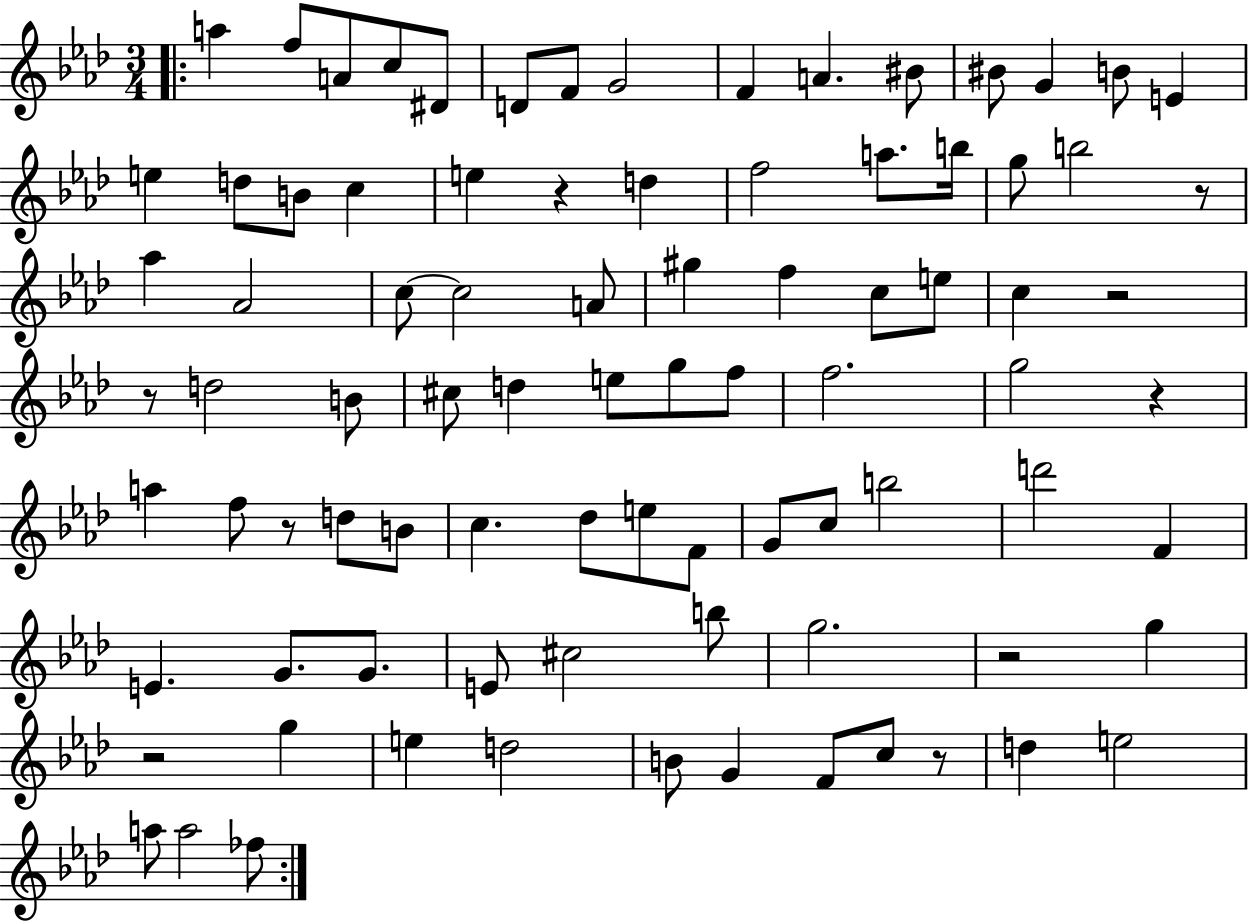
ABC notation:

X:1
T:
M:3/4
L:1/8
K:Ab
|: =a2 f =A c ^D | =D F G4 | F2 =A3 ^B | ^B G2 =B =E2 |
=e2 =d =B c2 | =e2 z2 =d2 | f4 =a3/2 =b/2 | g =b4 z |
a2 A4 | c- c4 =A | ^g2 f2 c =e | c2 z4 |
z =d4 =B | ^c =d2 =e g f | f6 | g4 z2 |
=a2 f z =d =B | c3 d =e F | G c =b4 | =d'4 F2 |
=E3 G3/2 G3/2 | =E ^c4 =b | g6 | z4 g2 |
z4 g2 | =e2 =d4 | =B G2 F c z | =d2 =e4 |
=a =a4 _f :|